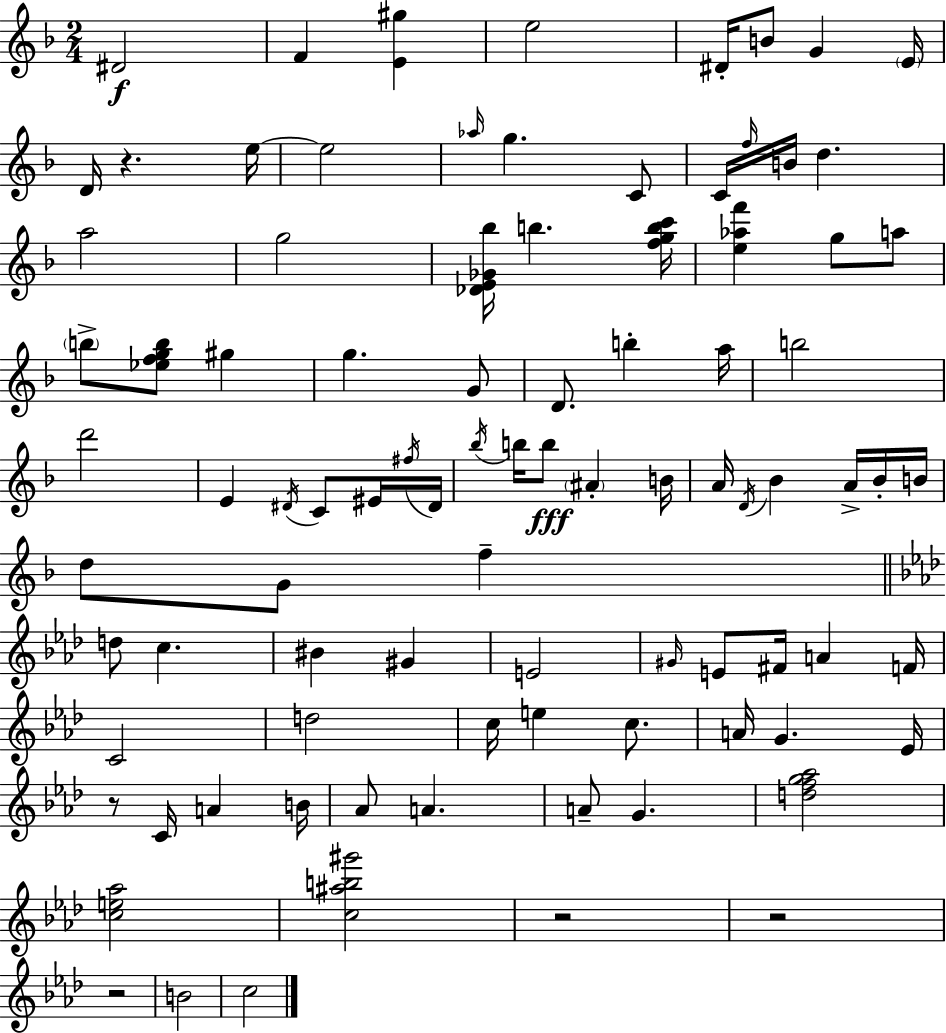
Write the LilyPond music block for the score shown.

{
  \clef treble
  \numericTimeSignature
  \time 2/4
  \key f \major
  dis'2\f | f'4 <e' gis''>4 | e''2 | dis'16-. b'8 g'4 \parenthesize e'16 | \break d'16 r4. e''16~ | e''2 | \grace { aes''16 } g''4. c'8 | c'16 \grace { f''16 } b'16 d''4. | \break a''2 | g''2 | <des' e' ges' bes''>16 b''4. <f'' g'' b'' c'''>16 | <e'' aes'' f'''>4 g''8 a''8 | \break \parenthesize b''8-> <ees'' f'' g'' b''>8 gis''4 | g''4. g'8 | d'8. b''4-. a''16 | b''2 | \break d'''2 | e'4 \acciaccatura { dis'16 } c'8 eis'16 \acciaccatura { fis''16 } dis'16 | \acciaccatura { bes''16 } b''16 b''8\fff \parenthesize ais'4-. b'16 | a'16 \acciaccatura { d'16 } bes'4 a'16-> bes'16-. b'16 | \break d''8 g'8 f''4-- | \bar "||" \break \key aes \major d''8 c''4. | bis'4 gis'4 | e'2 | \grace { gis'16 } e'8 fis'16 a'4 f'16 | \break c'2 | d''2 | c''16 e''4 c''8. | a'16 g'4. ees'16 | \break r8 c'16 a'4 b'16 | aes'8 a'4. | a'8-- g'4. | <d'' f'' g'' aes''>2 | \break <c'' e'' aes''>2 | <c'' ais'' b'' gis'''>2 | r2 | r2 | \break r2 | b'2 | c''2 | \bar "|."
}